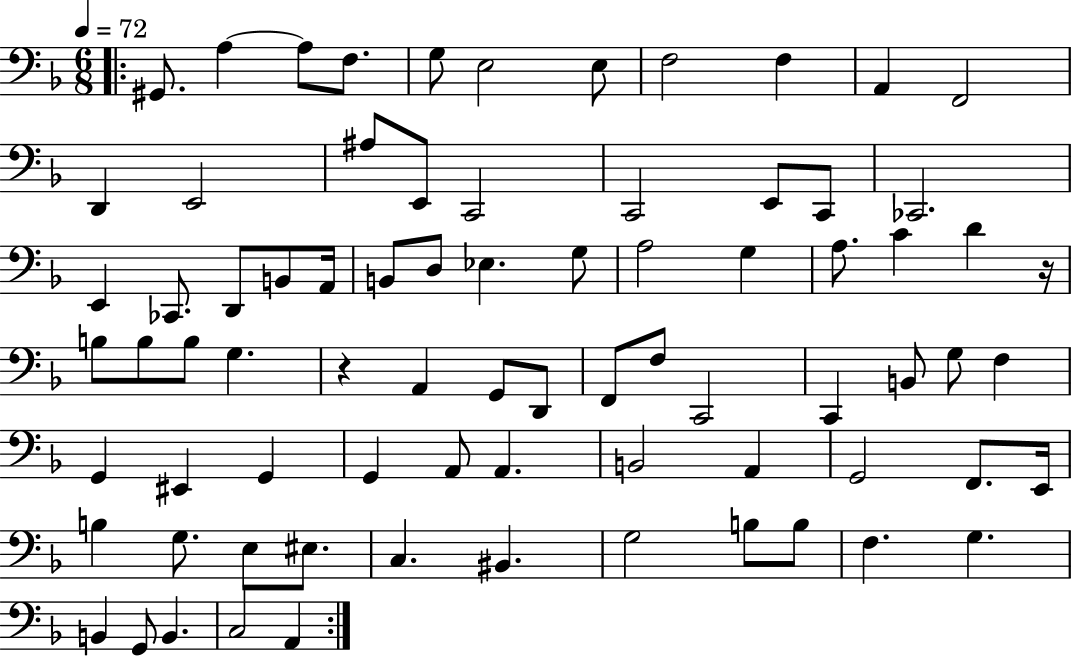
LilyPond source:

{
  \clef bass
  \numericTimeSignature
  \time 6/8
  \key f \major
  \tempo 4 = 72
  \repeat volta 2 { \bar ".|:" gis,8. a4~ a8 f8. | g8 e2 e8 | f2 f4 | a,4 f,2 | \break d,4 e,2 | ais8 e,8 c,2 | c,2 e,8 c,8 | ces,2. | \break e,4 ces,8. d,8 b,8 a,16 | b,8 d8 ees4. g8 | a2 g4 | a8. c'4 d'4 r16 | \break b8 b8 b8 g4. | r4 a,4 g,8 d,8 | f,8 f8 c,2 | c,4 b,8 g8 f4 | \break g,4 eis,4 g,4 | g,4 a,8 a,4. | b,2 a,4 | g,2 f,8. e,16 | \break b4 g8. e8 eis8. | c4. bis,4. | g2 b8 b8 | f4. g4. | \break b,4 g,8 b,4. | c2 a,4 | }
}